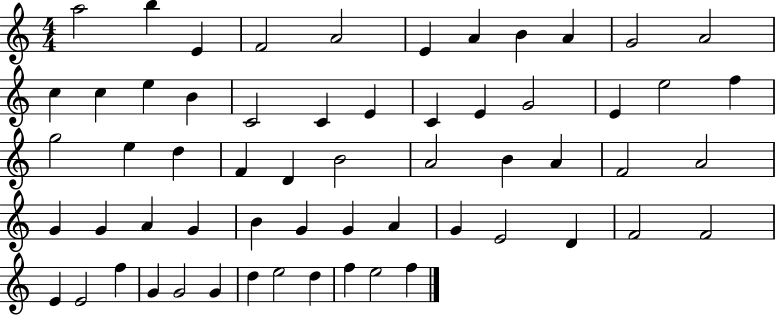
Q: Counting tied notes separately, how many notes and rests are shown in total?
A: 60